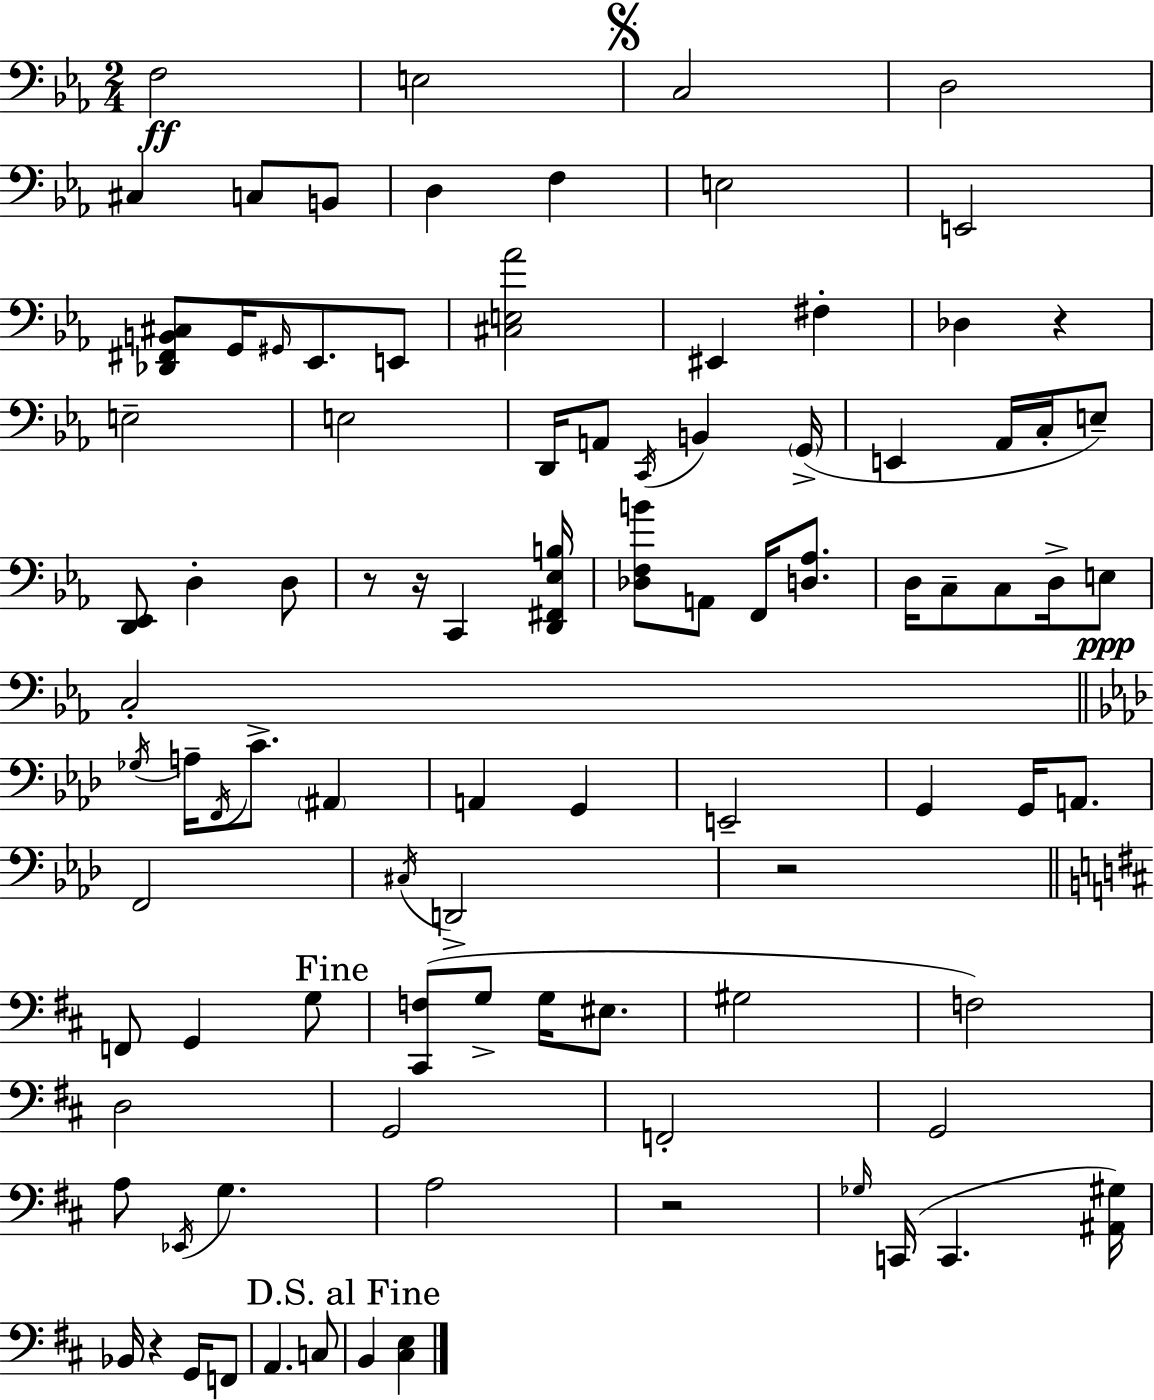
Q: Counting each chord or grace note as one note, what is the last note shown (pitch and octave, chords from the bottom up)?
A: [C#3,E3]